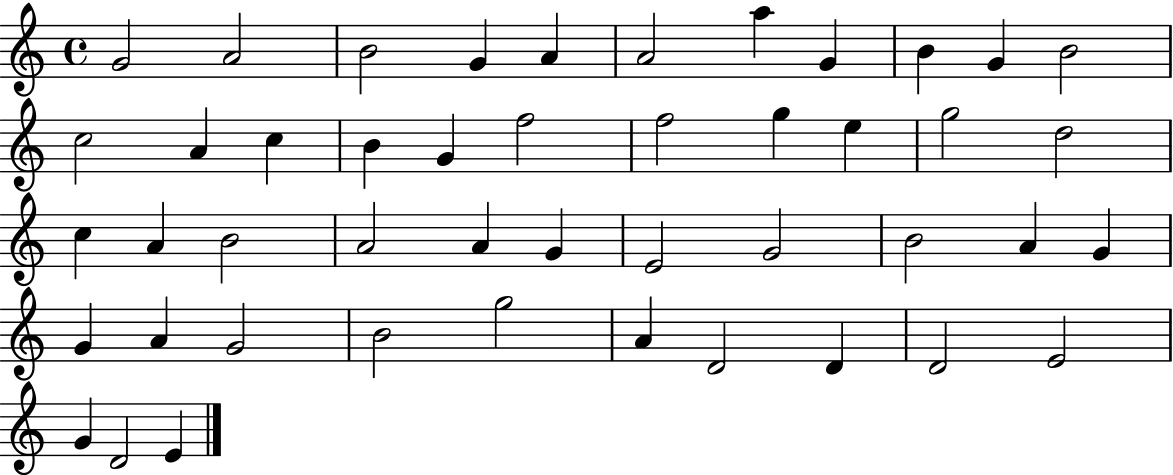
{
  \clef treble
  \time 4/4
  \defaultTimeSignature
  \key c \major
  g'2 a'2 | b'2 g'4 a'4 | a'2 a''4 g'4 | b'4 g'4 b'2 | \break c''2 a'4 c''4 | b'4 g'4 f''2 | f''2 g''4 e''4 | g''2 d''2 | \break c''4 a'4 b'2 | a'2 a'4 g'4 | e'2 g'2 | b'2 a'4 g'4 | \break g'4 a'4 g'2 | b'2 g''2 | a'4 d'2 d'4 | d'2 e'2 | \break g'4 d'2 e'4 | \bar "|."
}